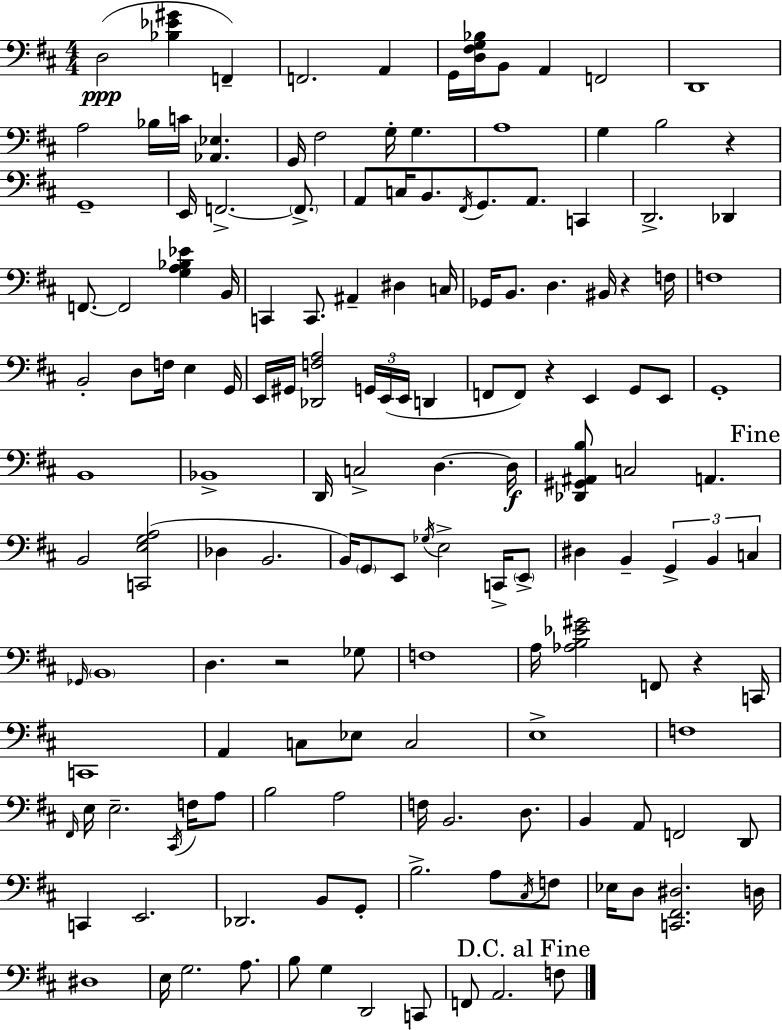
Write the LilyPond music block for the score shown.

{
  \clef bass
  \numericTimeSignature
  \time 4/4
  \key d \major
  d2(\ppp <bes ees' gis'>4 f,4--) | f,2. a,4 | g,16 <d fis g bes>16 b,8 a,4 f,2 | d,1 | \break a2 bes16 c'16 <aes, ees>4. | g,16 fis2 g16-. g4. | a1 | g4 b2 r4 | \break g,1-- | e,16 f,2.->~ \parenthesize f,8.-> | a,8 c16 b,8. \acciaccatura { fis,16 } g,8. a,8. c,4 | d,2.-> des,4 | \break f,8.~ f,2 <g a bes ees'>4 b,16 | c,4 c,8. ais,4-- dis4 c16 | ges,16 b,8. d4. bis,16 r4 f16 | f1 | \break b,2-. d8 f16 e4 g,16 | e,16 gis,16 <des, f a>2 \tuplet 3/2 { g,16 e,16( e,16 } d,4 | f,8 f,8) r4 e,4 g,8 e,8 | g,1-. | \break b,1 | bes,1-> | d,16 c2-> d4.~ d16\f | <des, gis, ais, b>8 c2 a,4. | \break \once \override Score.RehearsalMark.break-visibility = #begin-of-line-invisible \once \override Score.RehearsalMark.self-alignment-X = #RIGHT \mark "Fine" b,2 <c, e g a>2( | des4 b,2. | b,16) \parenthesize g,8 e,8 \acciaccatura { ges16 } e2-> c,16-> \parenthesize e,8-> | dis4 b,4-- \tuplet 3/2 { g,4-> b,4 c4 } | \break \grace { ges,16 } \parenthesize b,1 | d4. r2 ges8 | f1 | a16 <aes b ees' gis'>2 f,8 r4 c,16 | \break c,1 | a,4 c8 ees8 c2 | e1-> | f1 | \break \grace { fis,16 } e16 e2.-- \acciaccatura { cis,16 } f16 a8 | b2 a2 | f16 b,2. d8. | b,4 a,8 f,2 d,8 | \break c,4 e,2. | des,2. b,8 g,8-. | b2.-> a8 \acciaccatura { cis16 } f8 | ees16 d8 <c, fis, dis>2. d16 | \break dis1 | e16 g2. a8. | b8 g4 d,2 c,8 | f,8 a,2. f8 | \break \once \override Score.RehearsalMark.break-visibility = #begin-of-line-invisible \once \override Score.RehearsalMark.self-alignment-X = #RIGHT \mark "D.C. al Fine" \bar "|."
}